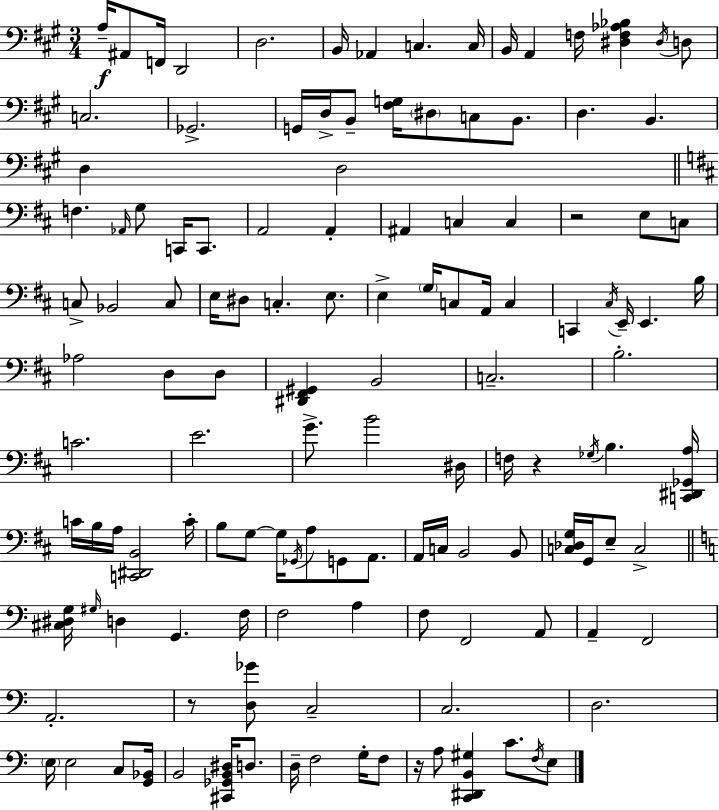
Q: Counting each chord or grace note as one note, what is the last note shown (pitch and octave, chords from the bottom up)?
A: E3